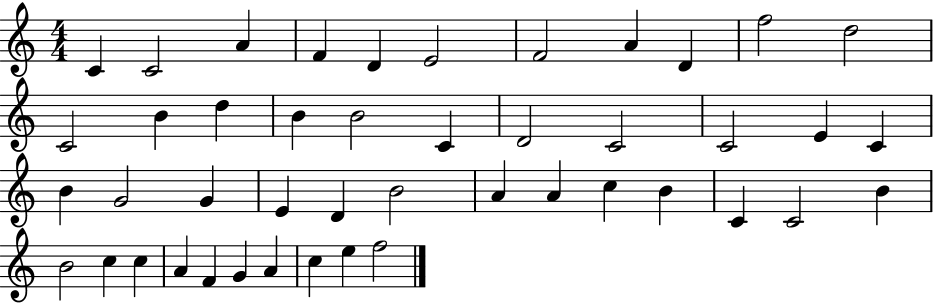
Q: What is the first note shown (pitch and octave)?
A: C4